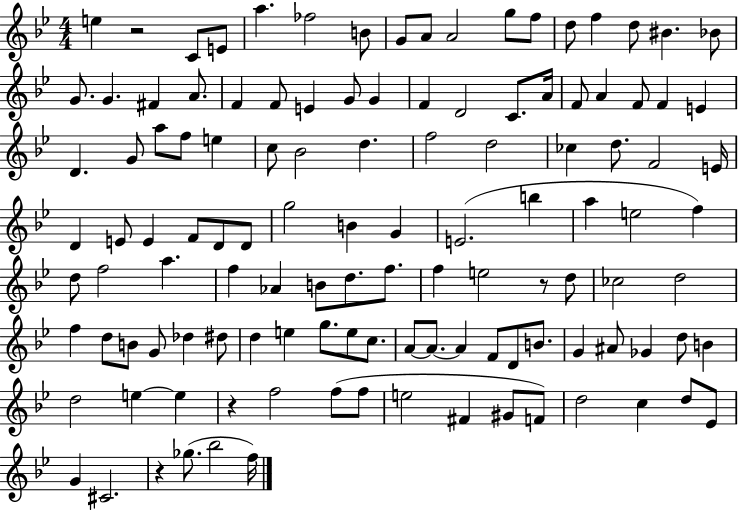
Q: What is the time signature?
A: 4/4